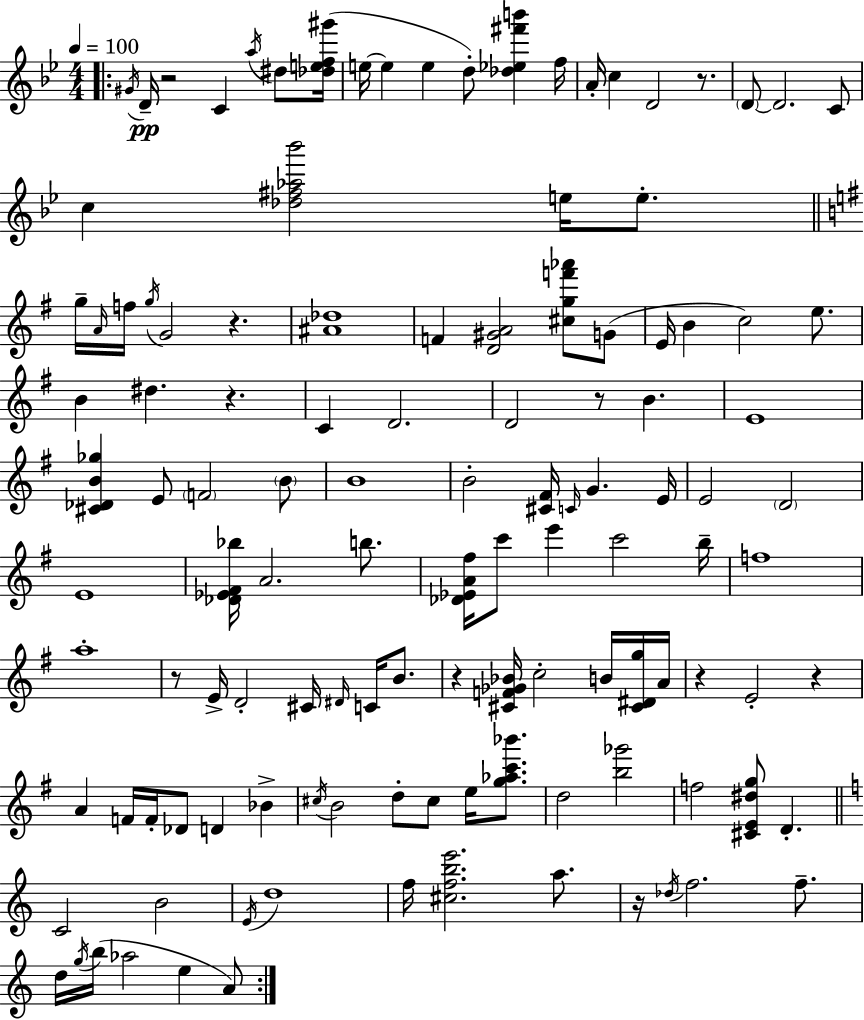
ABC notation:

X:1
T:
M:4/4
L:1/8
Q:1/4=100
K:Gm
|: {/^G/2} !pp!!tenuto!D/2 z4 C2 {/a/2} ^d ([_d=ef^g']/2 | =e/2- =e2 =e2 .d) [_d_e^f'=b']2 =f/2 | .A/2 c2 D4 z3/2 | D- D6 C |
c2 [_d^f_ab']4 =e/2 .=e3/2 ||
K:G
!tenuto!g/2 {A/2} =f/2 {/g/2} G4 z3 | [^A_d]8 | =F2 [D^GA]4 [^c=g=f'_a'] (=G | E/2 B2 c4) e3/2 |
B2 ^d3 z3 | C2 D6 | D4 z B3 | E8 |
[^C_DB_g]2 E =F4 B | B8 | .B4 [^CF]/2 {=C/2} G3 E/2 | E4 D4 |
E8 | [_D_EF_b]/2 A6 =b3/2 | [_D_EAf]/2 c' =e'2 c'4 !tenuto!b/2 | =f8 |
.a8 | z !accent!E/2 .D4 ^C/2 {^D/2} =C/2 B3/2 | z2 [^C=F_G_B]/2 .=c4 =B/2 [^C^D=g]/2 A/2 | z2 .E4 z2 |
A2 =F/2 .=F/2 _D =D2 !accent!_B2 | {/^c/2} B4 .d ^c e/2 [g_a=c'_b']3/2 | d4 [b_g']4 | =f4 [^CE^dg] .=D3 ||
K:C
C4 B4 | {/E/2} d8 | f/2 [^cfbe']6 a3/2 | z/2 {/_d/2} f6 !tenuto!f3/2 |
d/2 {/g/2} (b/2 _a4 e2 =A) :|